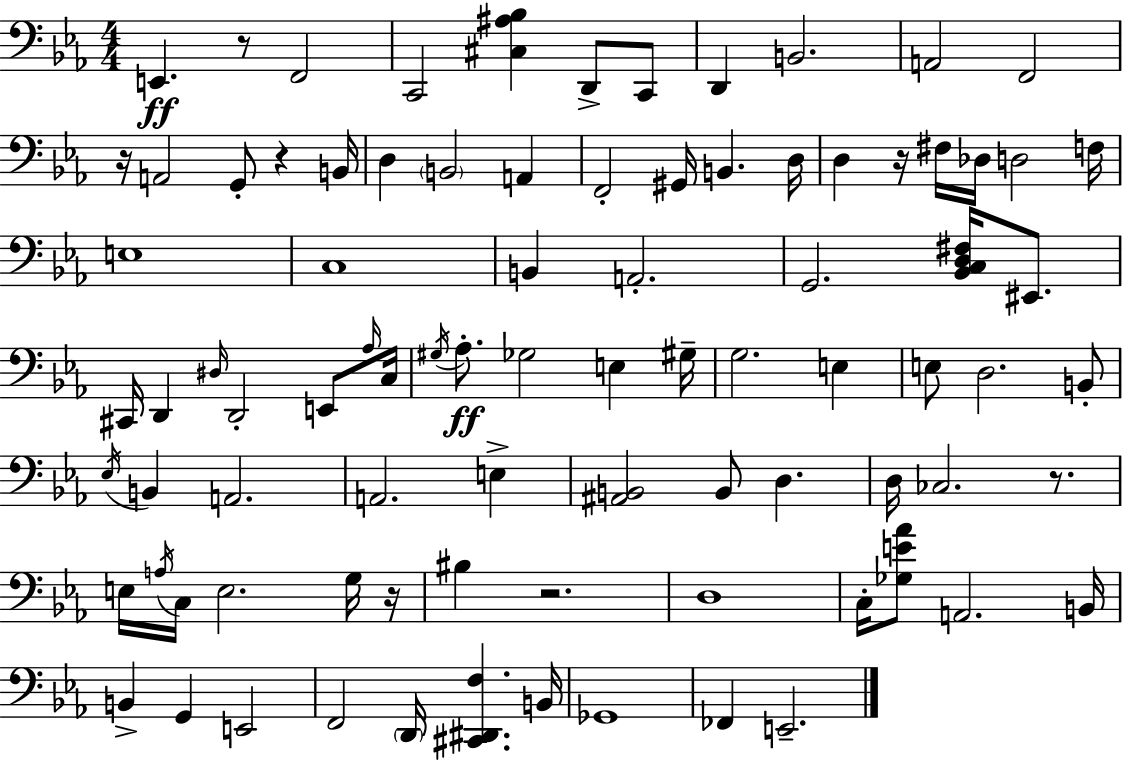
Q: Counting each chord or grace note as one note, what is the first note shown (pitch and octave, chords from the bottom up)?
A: E2